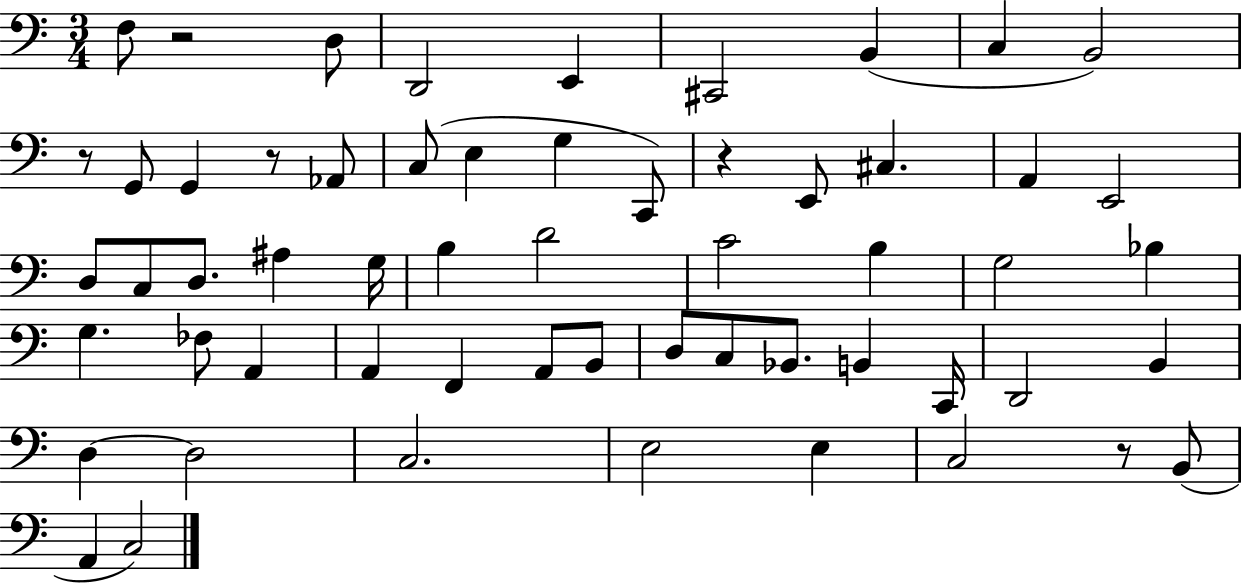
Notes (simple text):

F3/e R/h D3/e D2/h E2/q C#2/h B2/q C3/q B2/h R/e G2/e G2/q R/e Ab2/e C3/e E3/q G3/q C2/e R/q E2/e C#3/q. A2/q E2/h D3/e C3/e D3/e. A#3/q G3/s B3/q D4/h C4/h B3/q G3/h Bb3/q G3/q. Fb3/e A2/q A2/q F2/q A2/e B2/e D3/e C3/e Bb2/e. B2/q C2/s D2/h B2/q D3/q D3/h C3/h. E3/h E3/q C3/h R/e B2/e A2/q C3/h